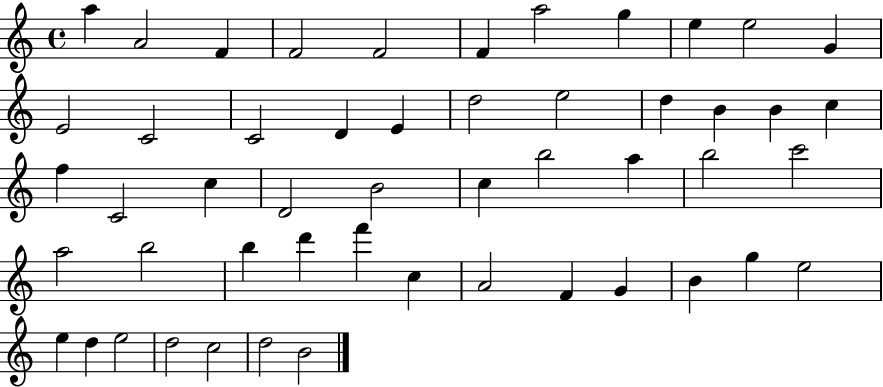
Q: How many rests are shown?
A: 0